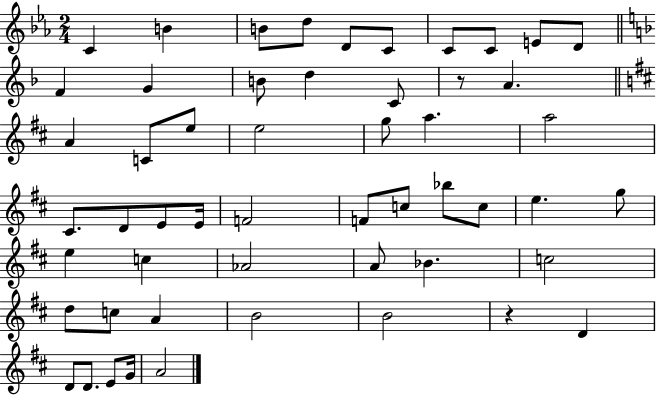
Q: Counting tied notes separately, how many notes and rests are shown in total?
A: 53